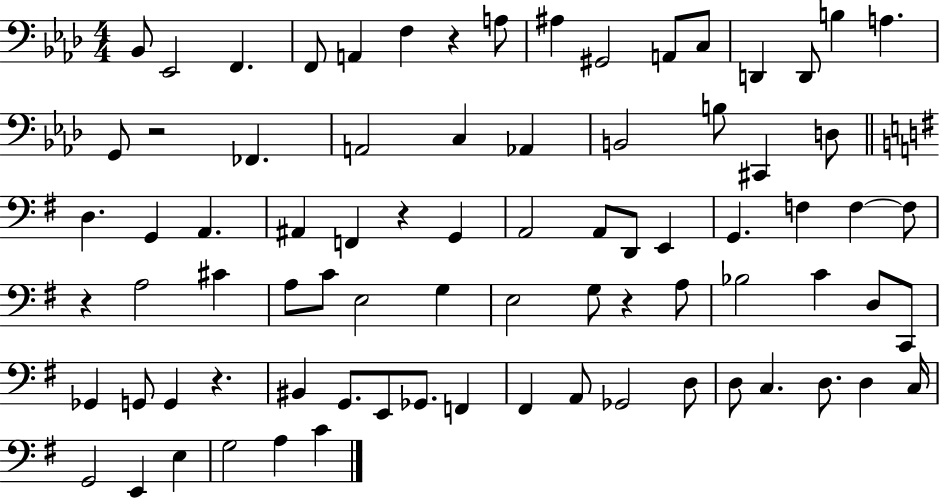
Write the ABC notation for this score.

X:1
T:
M:4/4
L:1/8
K:Ab clef=bass
B,, E,,4 F,,3 | F,, =A,,2 F,2 z2 =A, | ^A,2 ^G,,4 =A,, C, | =D,,2 =D,, =B,2 =A,3 |
G,, z4 _F,,3 | =A,,4 C,2 _A,,2 | =B,,4 =B, ^C,,2 =D, ||
K:G clef=bass
D,3 G,,2 A,,3 | ^A,,2 =F,,2 z2 G,,2 | A,,4 A,, D,, E,,2 | G,,3 =F,2 =F,2- =F, |
z2 A,4 ^C2 | A, C E,4 G,2 | E,4 G, z2 A, | _B,4 C2 D, C,, |
_G,,2 =G,, =G,,2 z3 | ^B,,2 G,,3/2 E,, _G,,3/2 =F,,2 | F,,2 A,, _G,,4 D, | D, C,3 D,3/2 D,2 C,/2 |
G,,4 E,,2 E,2 | G,4 A,2 C2 |]